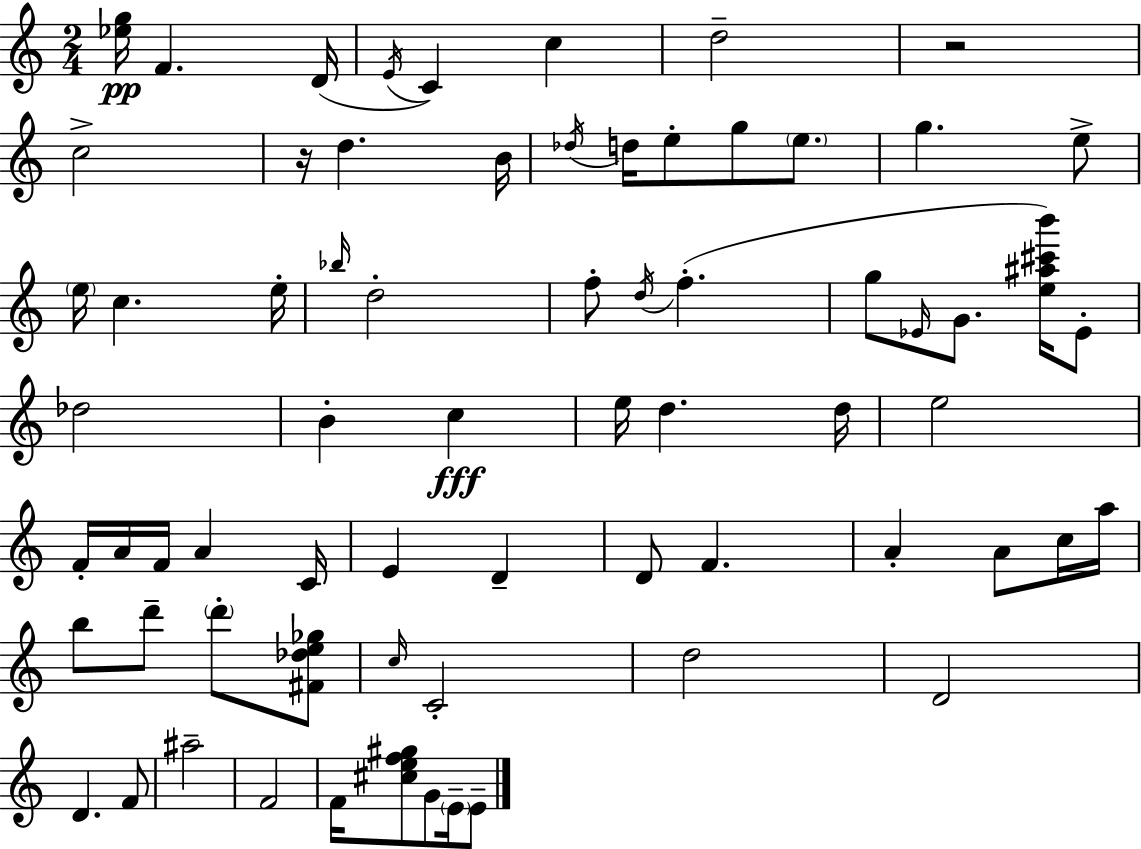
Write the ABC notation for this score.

X:1
T:
M:2/4
L:1/8
K:C
!pp![_eg]/2 F3 (D/2 | {/E/2} C2) c2 | !tenuto!d4 | z4 |
!accent!c4 | z/2 d3 B/2 | {/_d/2} =d/2 .e g e3/2 | g3 !accent!e |
e/2 c3 .e/2 | {_b/2} .d4 | .f {/d/2} (.f3 | g {_E/2} G3/2 [=e^a^c'b']/2) ._E |
_d4 | .B2 !fff!c2 | e/2 d3 d/2 | e4 |
.F/2 A/2 F/2 A2 C/2 | E2 !tenuto!D2 | D F3 | .A2 A c/2 a/2 |
b !tenuto!d' .d' [^F_de_g] | {c/2} .C4 | d4 | D4 |
D3 F | !tenuto!^a4 | F4 | F/2 [^cef^g] =G !tenuto!E/2 !tenuto!E |]